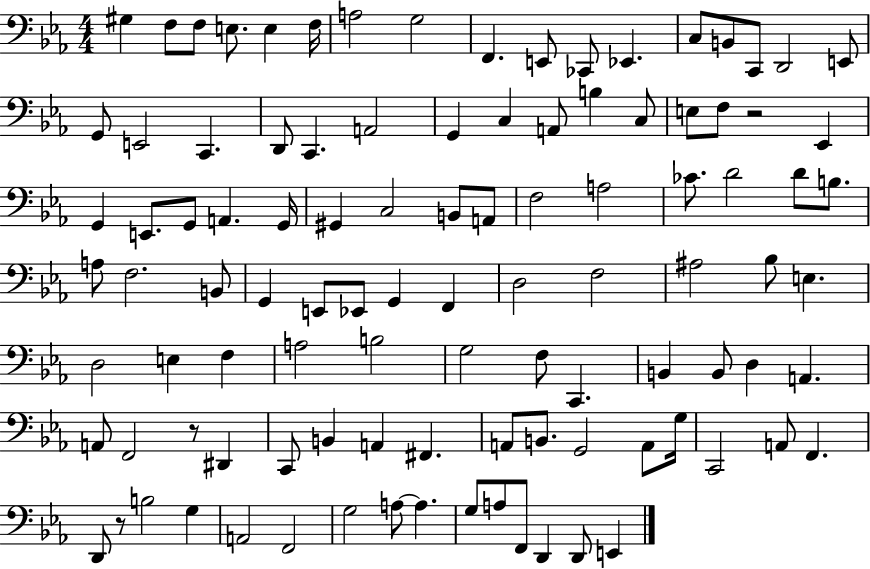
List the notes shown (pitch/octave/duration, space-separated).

G#3/q F3/e F3/e E3/e. E3/q F3/s A3/h G3/h F2/q. E2/e Cb2/e Eb2/q. C3/e B2/e C2/e D2/h E2/e G2/e E2/h C2/q. D2/e C2/q. A2/h G2/q C3/q A2/e B3/q C3/e E3/e F3/e R/h Eb2/q G2/q E2/e. G2/e A2/q. G2/s G#2/q C3/h B2/e A2/e F3/h A3/h Cb4/e. D4/h D4/e B3/e. A3/e F3/h. B2/e G2/q E2/e Eb2/e G2/q F2/q D3/h F3/h A#3/h Bb3/e E3/q. D3/h E3/q F3/q A3/h B3/h G3/h F3/e C2/q. B2/q B2/e D3/q A2/q. A2/e F2/h R/e D#2/q C2/e B2/q A2/q F#2/q. A2/e B2/e. G2/h A2/e G3/s C2/h A2/e F2/q. D2/e R/e B3/h G3/q A2/h F2/h G3/h A3/e A3/q. G3/e A3/e F2/e D2/q D2/e E2/q